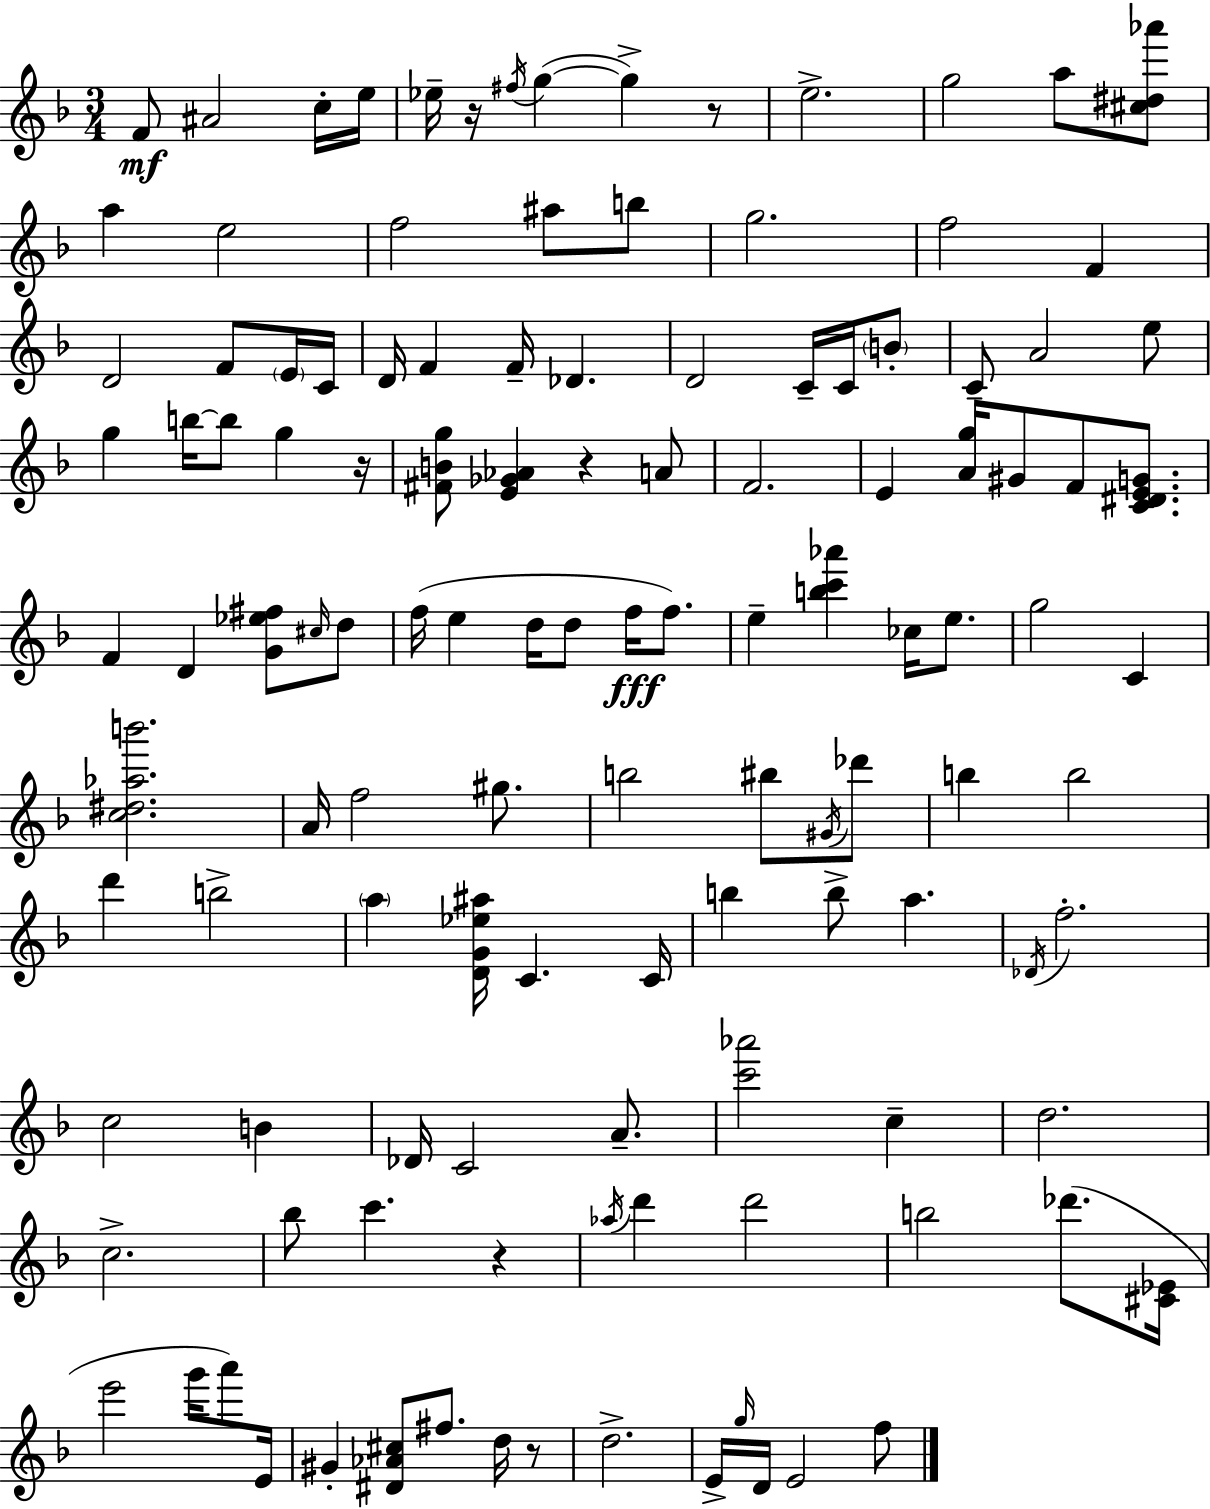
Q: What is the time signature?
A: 3/4